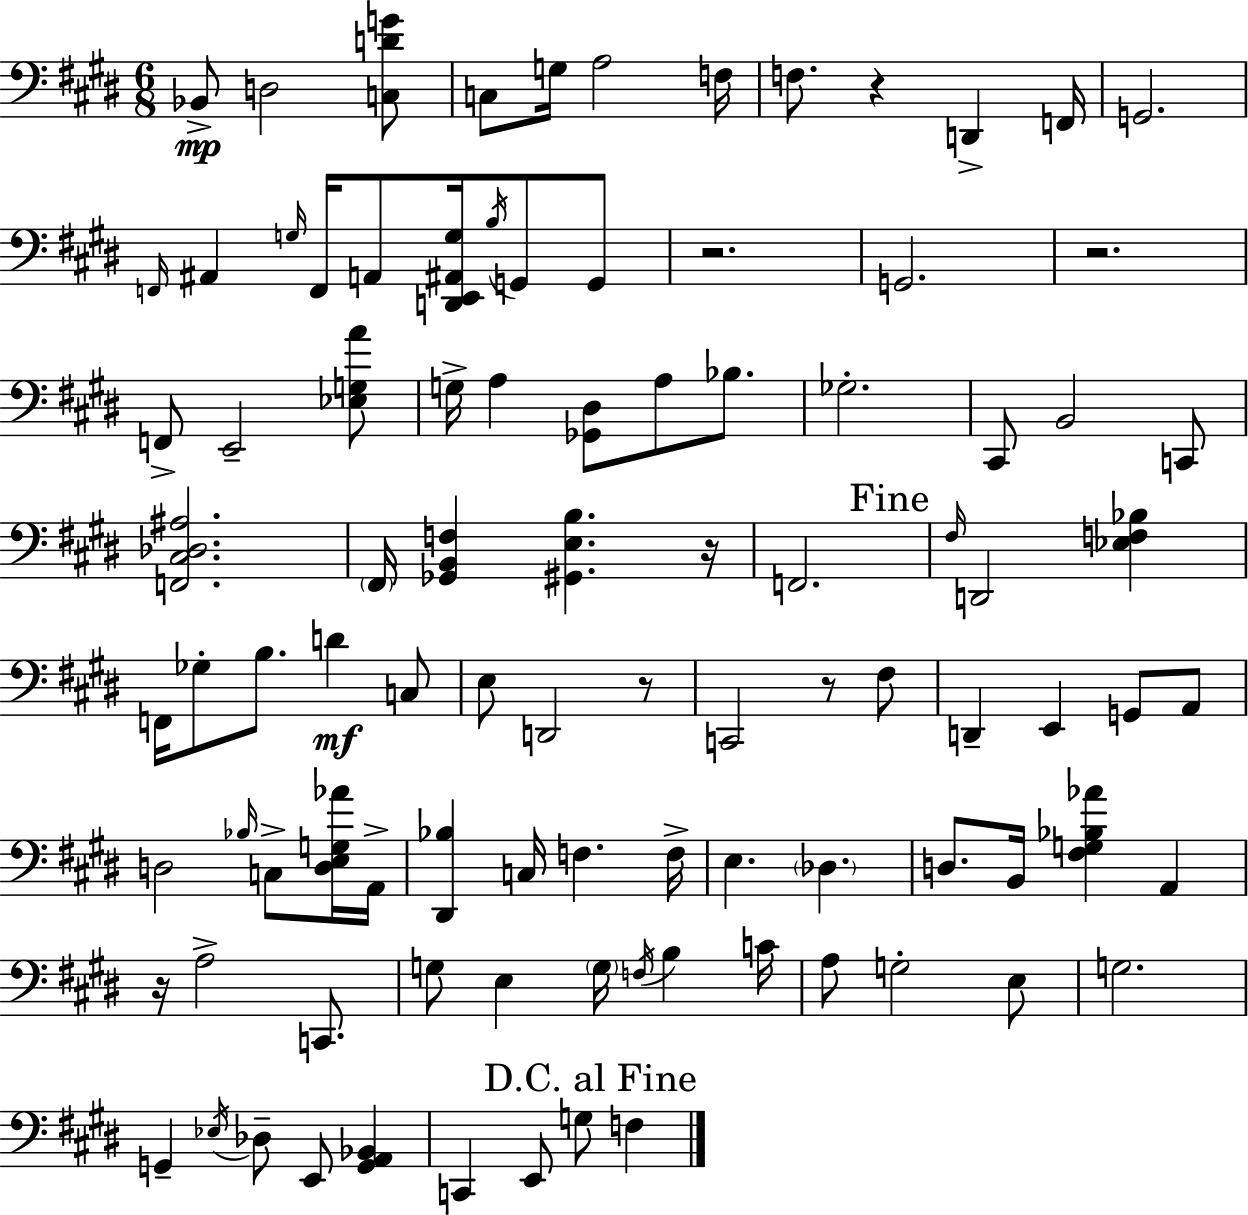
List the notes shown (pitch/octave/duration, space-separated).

Bb2/e D3/h [C3,D4,G4]/e C3/e G3/s A3/h F3/s F3/e. R/q D2/q F2/s G2/h. {F2/s} A#2/q {G3/s} F2/s A2/e [D2,E2,A#2,G3]/s {B3/s} G2/e G2/e R/h. G2/h. R/h. F2/e E2/h [Eb3,G3,A4]/e G3/s A3/q [Gb2,D#3]/e A3/e Bb3/e. Gb3/h. C#2/e B2/h C2/e [F2,C#3,Db3,A#3]/h. F#2/s [Gb2,B2,F3]/q [G#2,E3,B3]/q. R/s F2/h. {F#3/s} D2/h [Eb3,F3,Bb3]/q F2/s Gb3/e B3/e. D4/q C3/e E3/e D2/h R/e C2/h R/e F#3/e D2/q E2/q G2/e A2/e D3/h {Bb3/s} C3/e [D3,E3,G3,Ab4]/s A2/s [D#2,Bb3]/q C3/s F3/q. F3/s E3/q. Db3/q. D3/e. B2/s [F#3,G3,Bb3,Ab4]/q A2/q R/s A3/h C2/e. G3/e E3/q G3/s {F3/s} B3/q C4/s A3/e G3/h E3/e G3/h. G2/q {Eb3/s} Db3/e E2/e [G2,A2,Bb2]/q C2/q E2/e G3/e F3/q